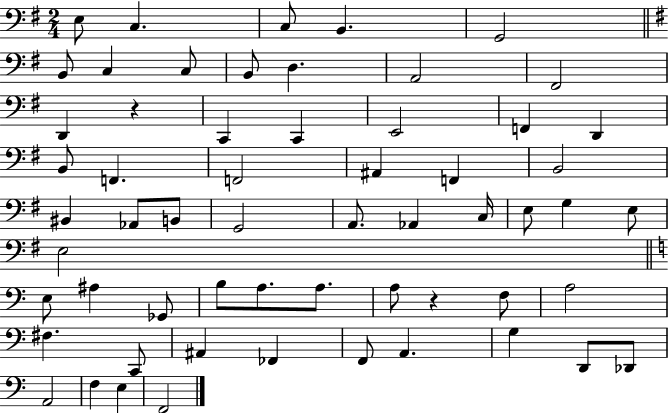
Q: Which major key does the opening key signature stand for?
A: G major